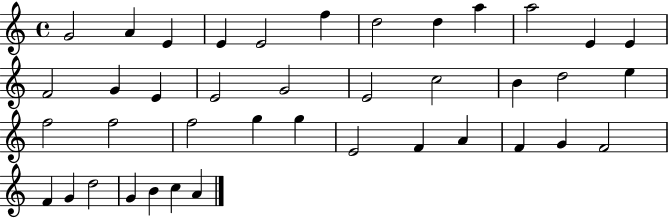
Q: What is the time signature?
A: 4/4